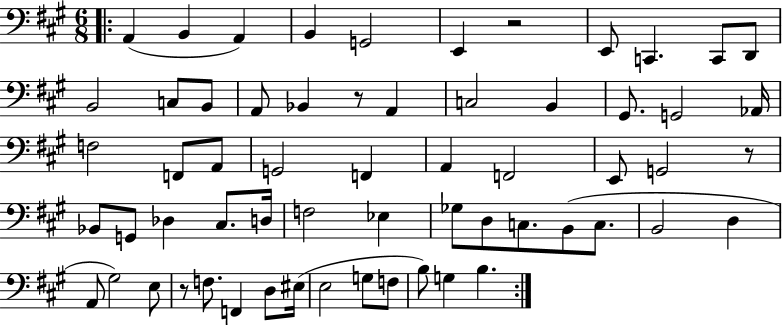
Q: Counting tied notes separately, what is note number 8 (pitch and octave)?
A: C2